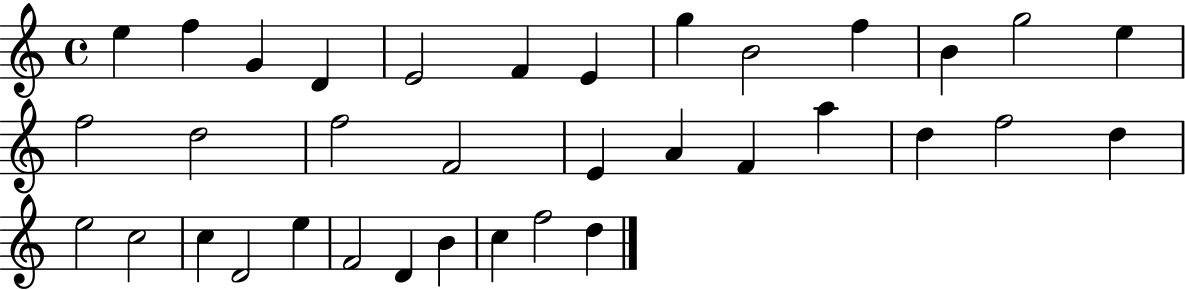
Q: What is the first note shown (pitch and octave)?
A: E5